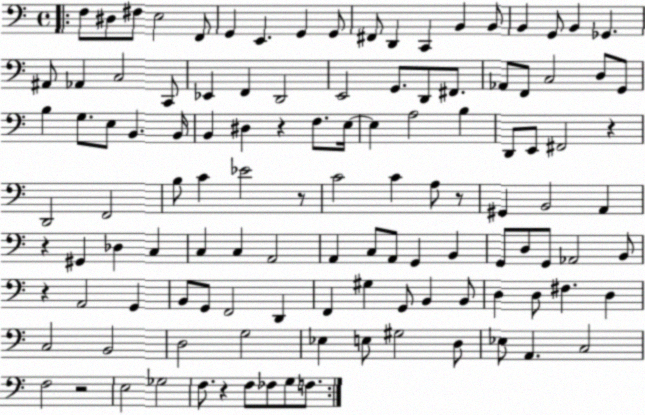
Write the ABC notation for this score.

X:1
T:
M:C
L:1/8
K:C clef=bass
|: F, ^D, ^F, E,4 =F,, | G,,2 E,,3 G,,2 G,, | ^F,, D,,2 C,,2 B,,2 B,, | B,,2 G,, B,,2 _G,,3 |
^A,, _A,,2 C,4 C,, | _E,,2 F,,2 D,,4 | E,,4 G,,3/2 D,, ^F,,3/2 | _A,, F,, C,4 D, G,, |
B,2 G,3/2 E, B,,3 B,,/2 | B,,2 ^D,2 z2 F,3/2 E,/2- | E,2 A,4 B,2 | D,, E,, ^F,,4 z2 |
D,,4 F,,4 | B, C2 _E4 z | C4 C2 A, z | ^G,,2 B,,4 A,,2 |
z2 ^G,,2 _D,2 C,2 | C,2 C,2 A,,4 | A,,2 C, A,, G,,2 B,,2 | G,, D, G,, _A,,4 B,, |
z2 A,,4 G,,2 | B,, G,, F,,4 D,,2 | F,,2 ^G,2 =G,, B,,2 B,, | D,2 D, ^F,3 D,2 |
C,4 B,,4 | D,4 G,4 | _E,2 =E, ^G,4 D, | _E, A,,3 C,4 |
F,4 z4 | E,4 _G,4 | F,3/2 z2 F, _F, G, =F,3/2 :|